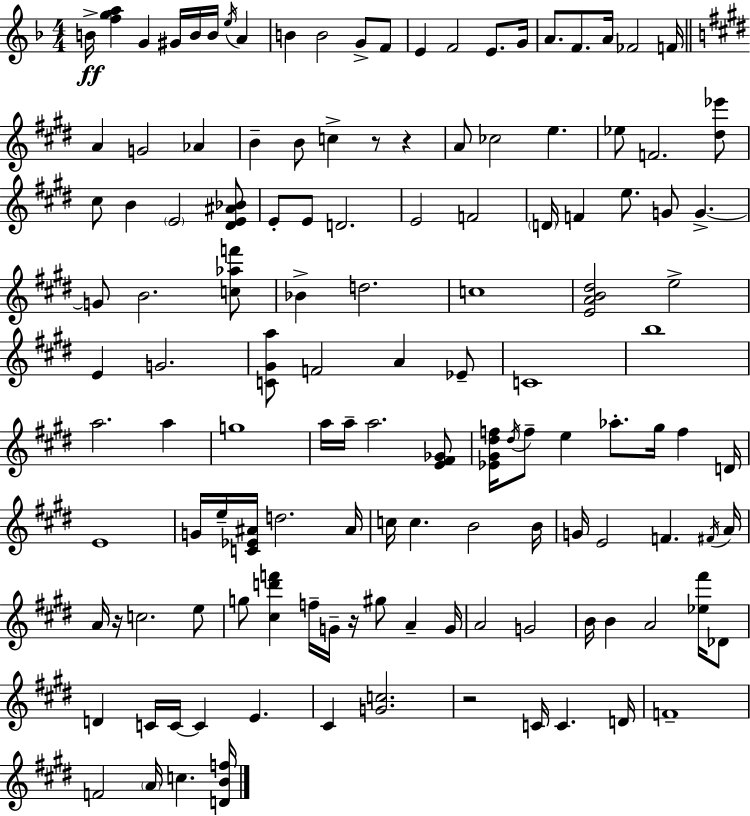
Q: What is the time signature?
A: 4/4